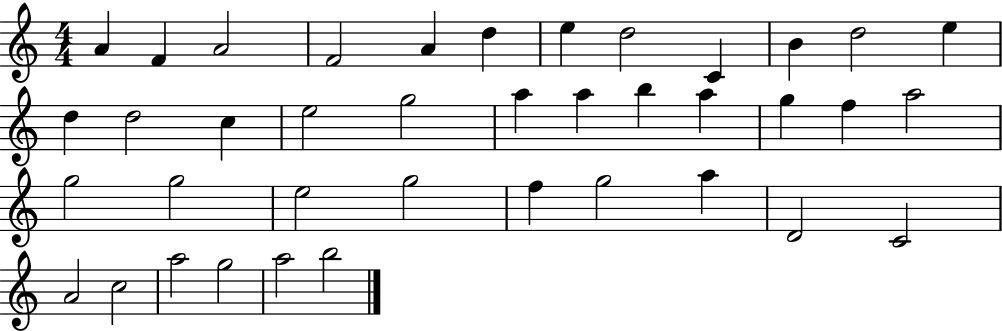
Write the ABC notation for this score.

X:1
T:
M:4/4
L:1/8
K:C
A2 F2 A4 | F4 A2 d2 | e2 d4 C2 | B2 d4 e2 |
d2 d4 c2 | e4 g4 | a2 a2 b2 a2 | g2 f2 a4 |
g4 g4 | e4 g4 | f2 g4 a2 | D4 C4 |
A4 c4 | a4 g4 | a4 b4 |]